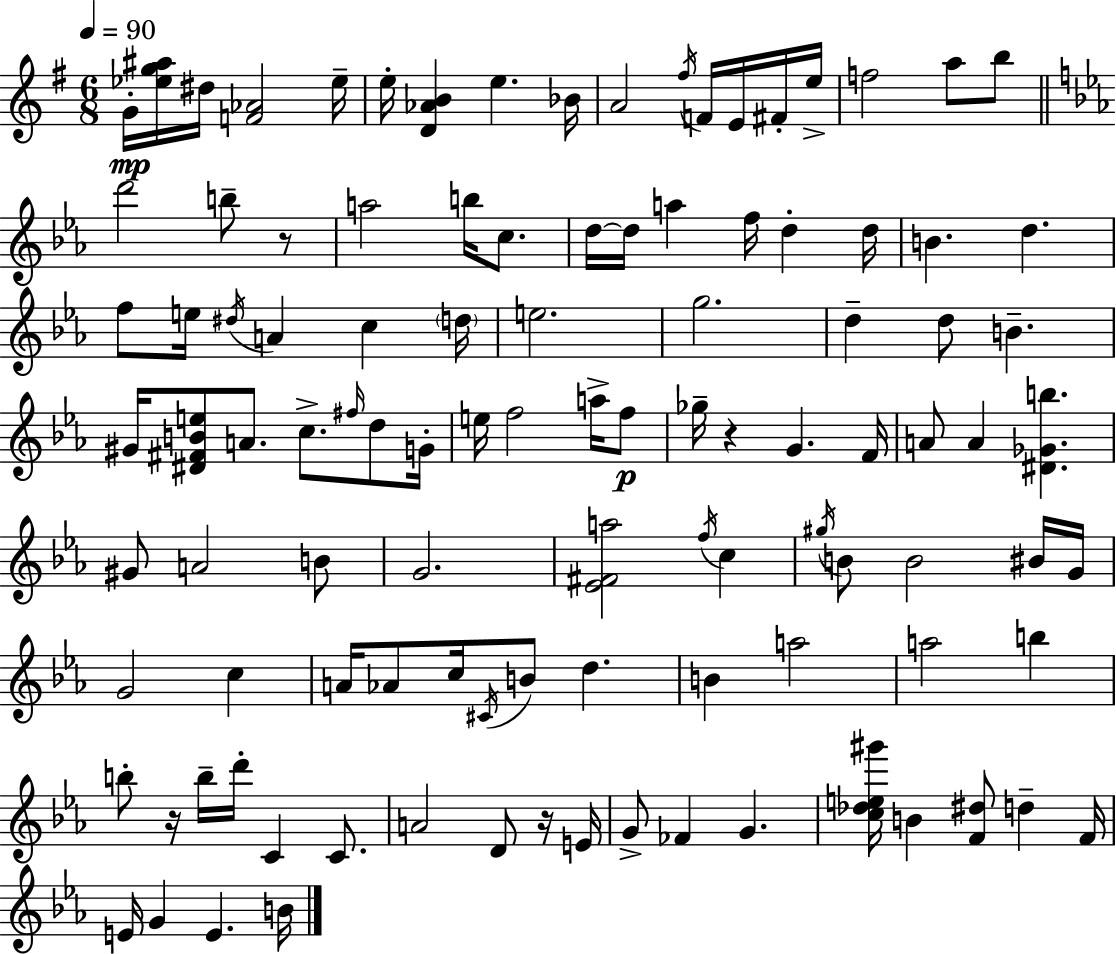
X:1
T:
M:6/8
L:1/8
Q:1/4=90
K:Em
!mp!.G/2 [_eg^a]/2 ^d/2 [=F_A]4 !tenuto!_e/2 | .e/2 [D_AB]2 e3 _B/2 | A4 {/f/2} =F/2 E/2 .^F/2 !accent!e/2 | =f4 a b ||
K:Eb
d'4 !tenuto!=b z | =a4 =b/2 c3/2 | d/2- d/2 =a2 f/2 .d2 d/2 | =B3 d3 |
f =e/2 {/^d/2} =A2 c2 =d/2 | =e6 | g6 | !tenuto!d2 d !tenuto!=B3 |
^G/2 [^D^F=B=e] =A3/2 !accent!c3/2 {^f/2} =d .=G/2 | =e/2 f4 !accent!=a/2 !p!f | !tenuto!_g/2 z2 =G3 F/2 | =A =A2 [^D_G=b]3 |
^G =A4 =B | G6 | [E^F=a]4 {/=f/2} c2 | {/^g/2} =B =B4 ^B/2 =G/2 |
G4 c2 | =A/2 _A c/2 {/^C/2} =B d3 | =B2 =a4 | =a4 =b2 |
.=b z/2 !tenuto!=b/2 .d'/2 C2 C3/2 | =A4 D z/2 =E/2 | !accent!G _F2 G3 | [c_d=e^g']/2 =B2 [F^d] !tenuto!=d2 F/2 |
=E/2 G2 =E3 =B/2 |]